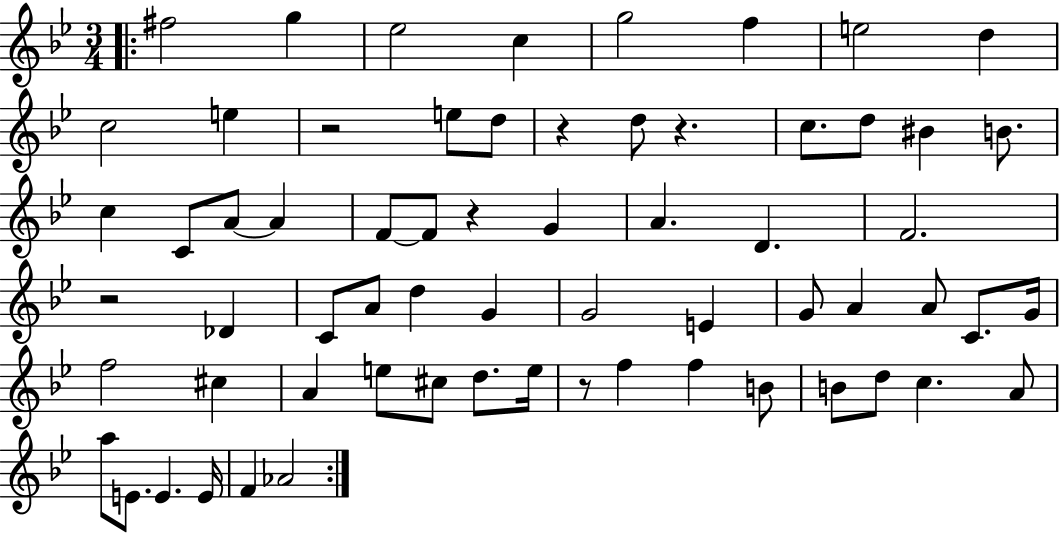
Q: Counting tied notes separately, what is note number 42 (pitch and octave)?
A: A4